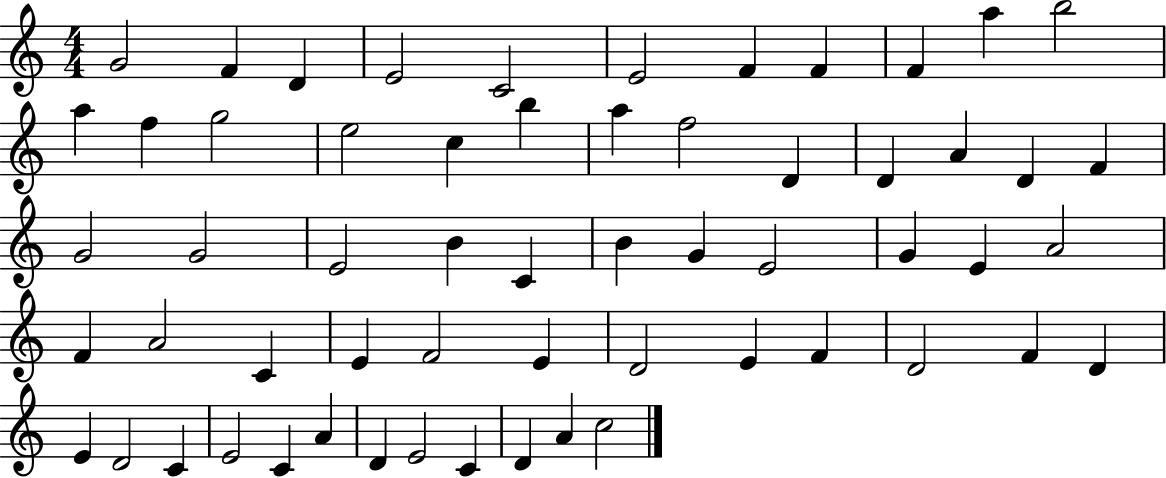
X:1
T:
M:4/4
L:1/8
K:C
G4 F2 D2 | E4 C4 | E4 F2 F2 | F2 a2 b4 |
a2 f2 g4 | e4 c2 b2 | a2 f4 D2 | D2 A2 D2 F2 |
G4 G4 | E4 B2 C2 | B2 G2 E4 | G2 E2 A4 |
F2 A4 C2 | E2 F4 E2 | D4 E2 F2 | D4 F2 D2 |
E2 D4 C2 | E4 C2 A2 | D2 E4 C2 | D2 A2 c4 |]